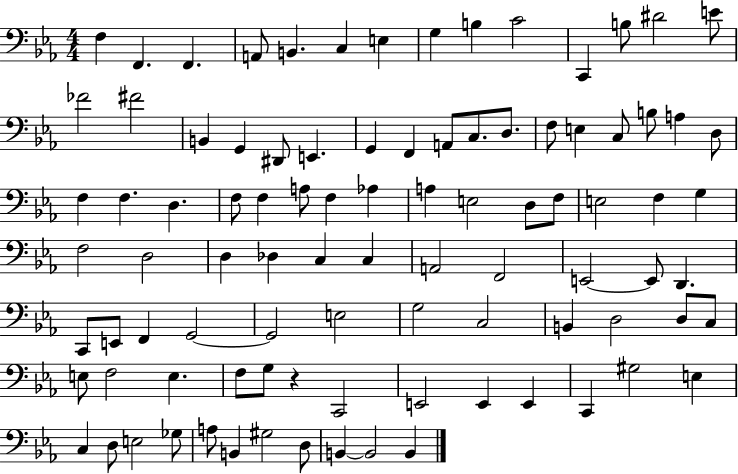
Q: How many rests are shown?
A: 1